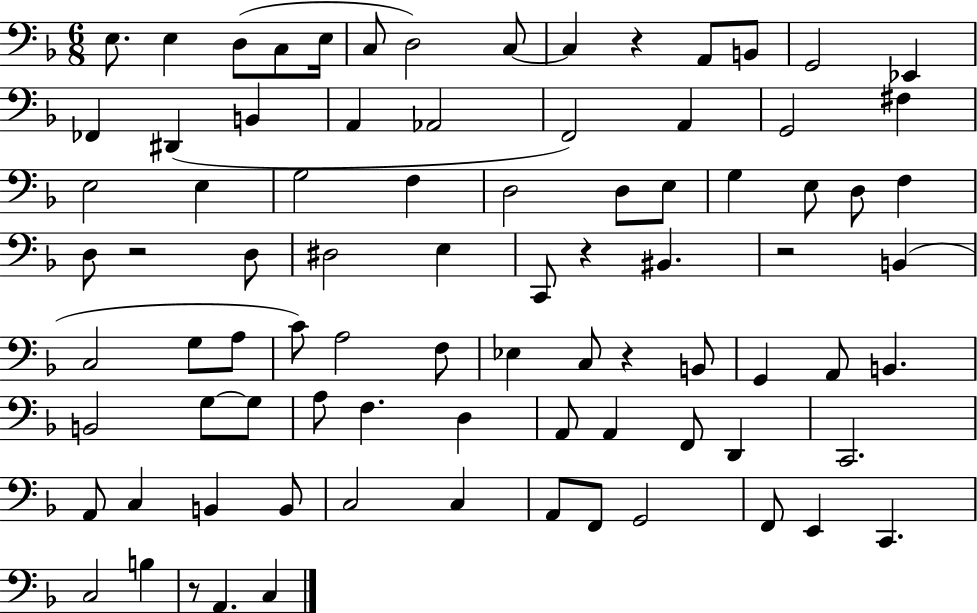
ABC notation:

X:1
T:
M:6/8
L:1/8
K:F clef=bass
E,3/2 E,2 (D, C, E,/2 | C, D,4) C,- | C,2 z2 A,, =B,, | G,,4 _E,,2 |
_F,,2 (^D,,2 =B,,2 | A,,2 _A,,4 | F,,4) A,,2 | G,,4 ^F,2 |
E,4 E,2 | G,4 F,2 | D,4 D, E, | G,2 E, D, F,2 |
D, z4 D, | ^D,4 E,2 | C,, z2 ^B,,3 | z4 (=B,,2 |
C,4 G, A, | C) A,4 F, | _E,2 C, z2 =B,, | G,,2 A,, =B,,3 |
=B,,4 G,- G, | A, F,3 D,2 | A,, A,,2 F,, D,,2 | C,,6 |
A,, C,2 =B,,2 =B,, | C,4 C,2 | A,, F,, G,,4 | F,, E,,2 C,,3 |
C,4 =B,2 | z A,,3 C,2 |]